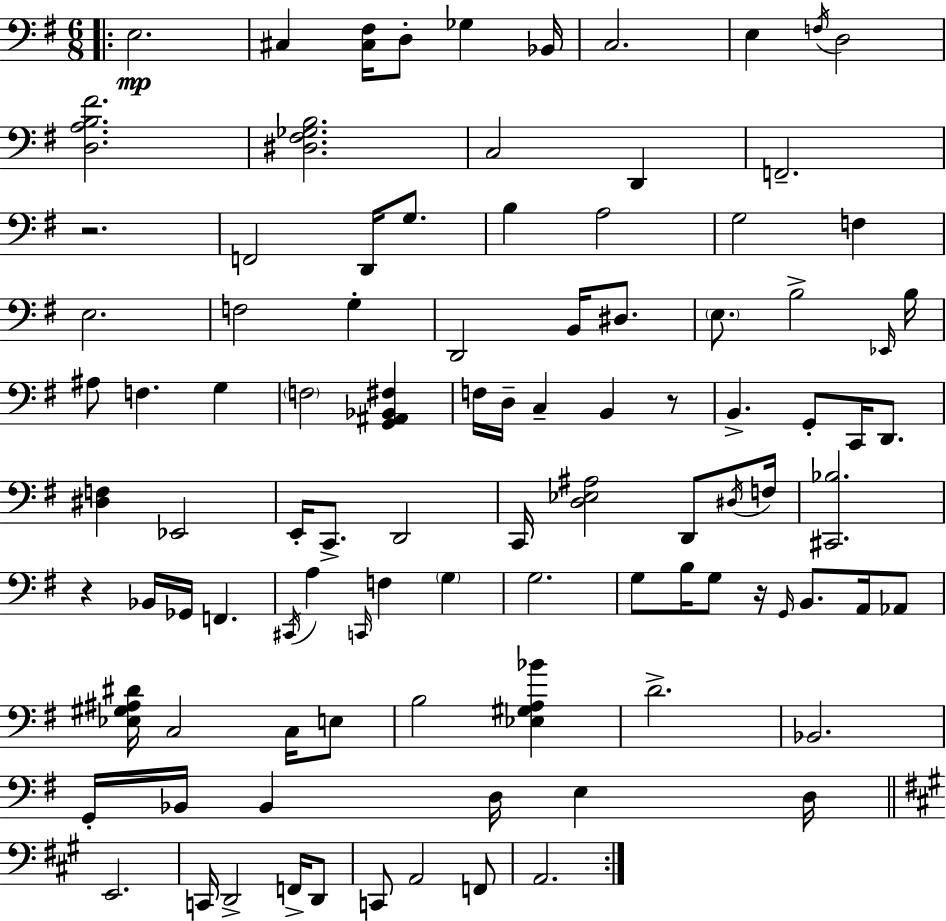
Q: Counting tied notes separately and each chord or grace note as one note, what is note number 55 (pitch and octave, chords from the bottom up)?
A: F3